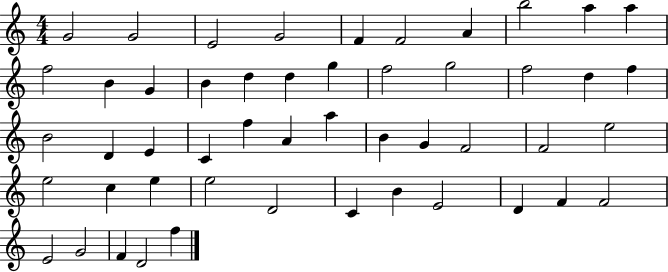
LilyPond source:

{
  \clef treble
  \numericTimeSignature
  \time 4/4
  \key c \major
  g'2 g'2 | e'2 g'2 | f'4 f'2 a'4 | b''2 a''4 a''4 | \break f''2 b'4 g'4 | b'4 d''4 d''4 g''4 | f''2 g''2 | f''2 d''4 f''4 | \break b'2 d'4 e'4 | c'4 f''4 a'4 a''4 | b'4 g'4 f'2 | f'2 e''2 | \break e''2 c''4 e''4 | e''2 d'2 | c'4 b'4 e'2 | d'4 f'4 f'2 | \break e'2 g'2 | f'4 d'2 f''4 | \bar "|."
}